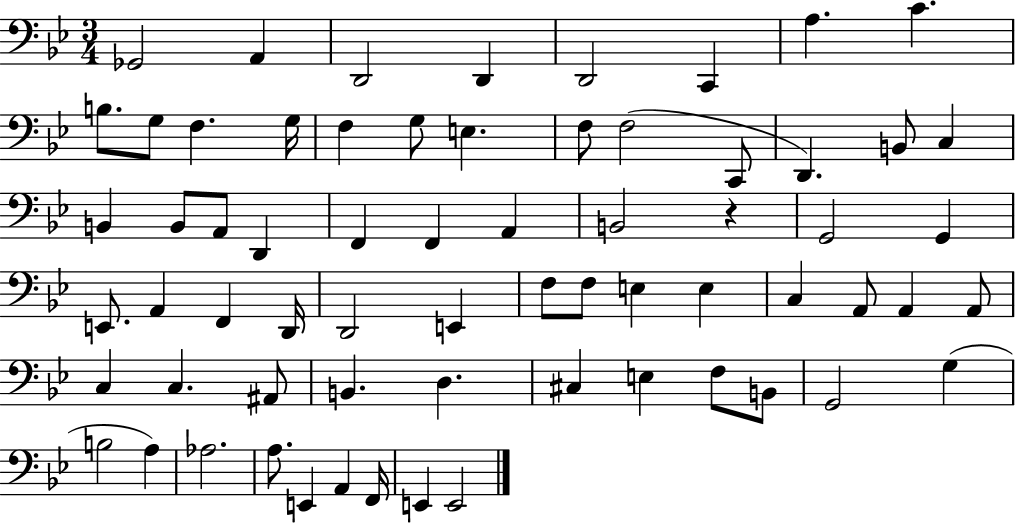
Gb2/h A2/q D2/h D2/q D2/h C2/q A3/q. C4/q. B3/e. G3/e F3/q. G3/s F3/q G3/e E3/q. F3/e F3/h C2/e D2/q. B2/e C3/q B2/q B2/e A2/e D2/q F2/q F2/q A2/q B2/h R/q G2/h G2/q E2/e. A2/q F2/q D2/s D2/h E2/q F3/e F3/e E3/q E3/q C3/q A2/e A2/q A2/e C3/q C3/q. A#2/e B2/q. D3/q. C#3/q E3/q F3/e B2/e G2/h G3/q B3/h A3/q Ab3/h. A3/e. E2/q A2/q F2/s E2/q E2/h